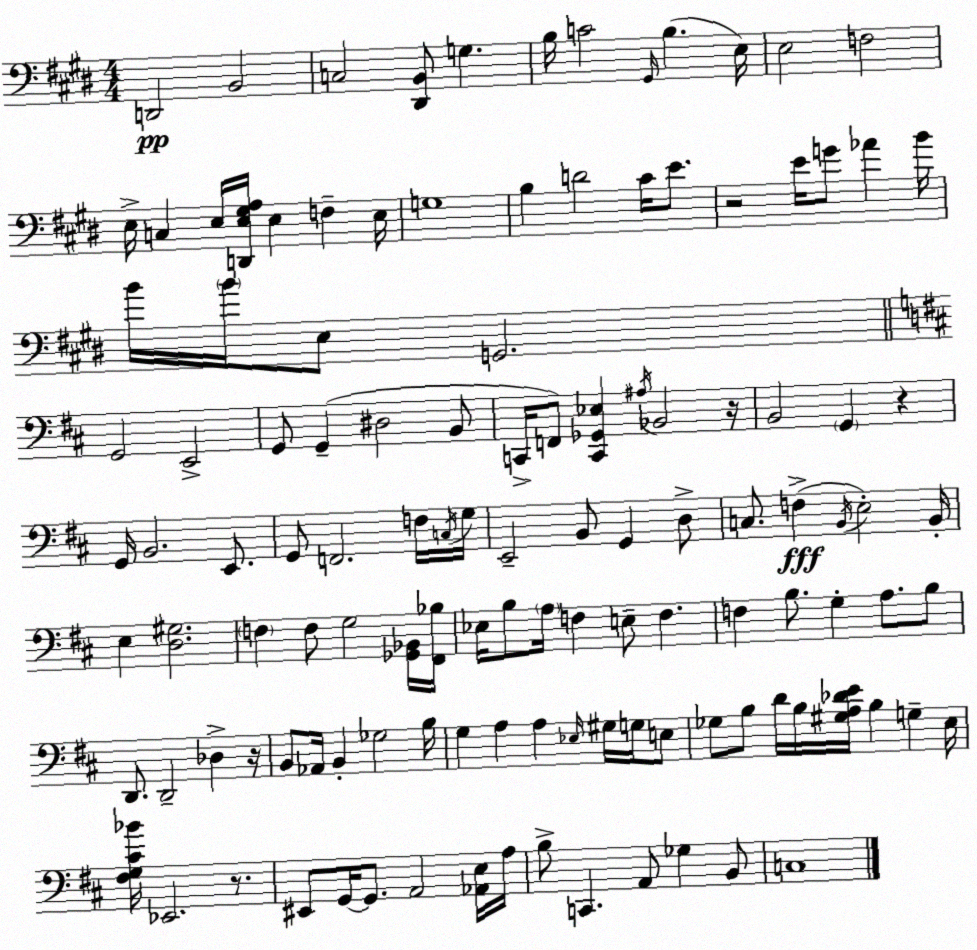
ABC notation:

X:1
T:
M:4/4
L:1/8
K:E clef=bass
!pp!=D,,4 B,,4 | =C,4 [D,,B,,] =G,3 | B,/2 =C4 {G,,/2} (B,3 E,/2) | E,4 =F,4 |
!accent!E,/2 =C,2 E,/2 [=D,,E,G,A,]/2 E,2 !tenuto!=F,2 E,/2 | =G,8 | B,2 =D4 C/2 E3/2 | z4 E/2 =G _A2 B/2 |
B/2 B/2 E, =G,,6 ||
K:D clef=bass
G,,4 !accent!E,,4 | G,, (!tenuto!G,,2 ^D,4 B,, | !accent!=C,,/2 =F,,) [=C,,_G,,_E,]2 {/^A,/2} _B,,4 z/2 | B,,4 G,,2 z2 |
G,,/2 B,,6 E,,3/2 | G,, =F,,6 =F,/2 {/=C,/2} G,/2 | !tenuto!E,,4 B,, G,,2 !accent!D, | =C,3/2 (!fff!!accent!=F,2 {/B,,/2} .E,4) .B,,/2 |
E,2 [D,^G,]6 | =F,2 =F, G,4 [_G,,_B,,]/2 [^F,,_B,]/2 | _E,/2 B, A,/2 =F,2 !tenuto!=E, =F,3 | =F,2 B,3/2 .G,2 A,3/2 B, |
D,,3/2 !tenuto!D,,4 !accent!_D,2 z/2 | B,, _A,,/2 .B,,2 _G,4 B,/2 | G,2 A,2 A,2 {_E,/2} ^G,/2 =G,/2 =E, | _G, B, D/2 B,/2 [^G,A,_DE]/2 B,2 !tenuto!=G,2 E,/2 |
[F,G,C_B]/2 _E,,6 z3/2 | ^E,, G,,/2- G,,3/2 A,,4 [_A,,=E,]/2 =A,/2 | !accent!B, =C,,3 A,, _G,2 B,, | =C,8 |]